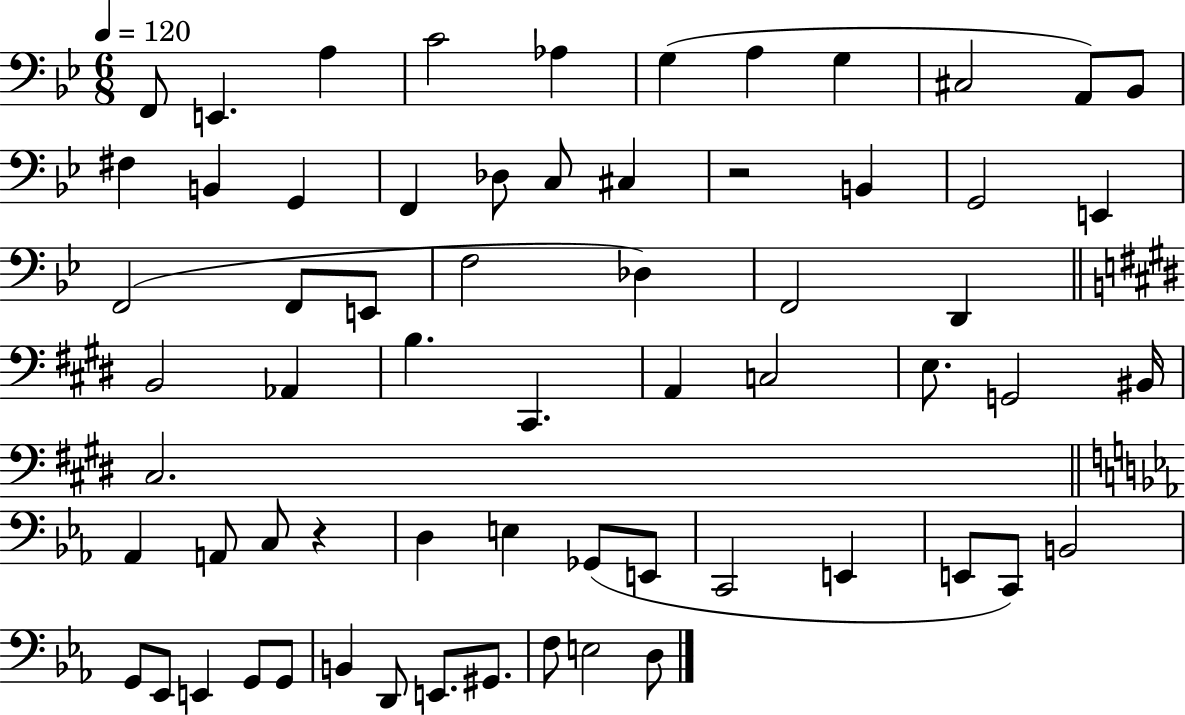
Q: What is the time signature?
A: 6/8